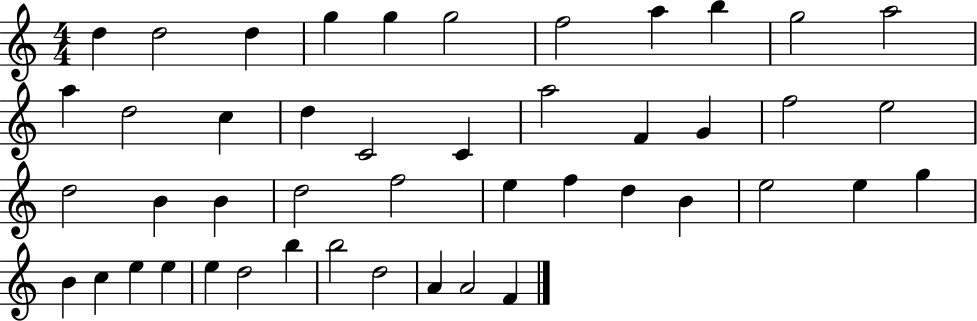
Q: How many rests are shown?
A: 0